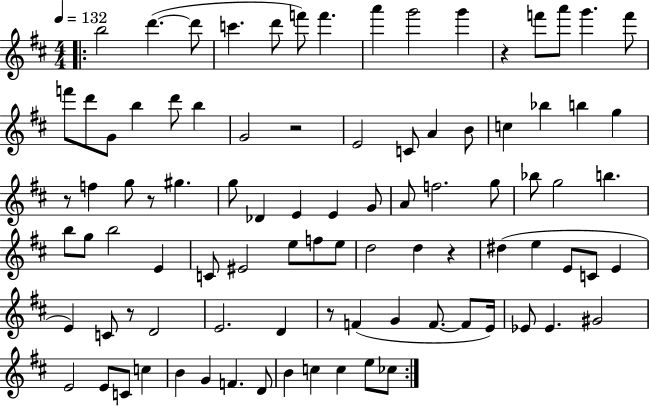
{
  \clef treble
  \numericTimeSignature
  \time 4/4
  \key d \major
  \tempo 4 = 132
  \repeat volta 2 { \bar ".|:" b''2 d'''4.~( d'''8 | c'''4. d'''8 f'''8) f'''4. | a'''4 g'''2 g'''4 | r4 f'''8 a'''8 g'''4. f'''8 | \break f'''8 d'''8 g'8 b''4 d'''8 b''4 | g'2 r2 | e'2 c'8 a'4 b'8 | c''4 bes''4 b''4 g''4 | \break r8 f''4 g''8 r8 gis''4. | g''8 des'4 e'4 e'4 g'8 | a'8 f''2. g''8 | bes''8 g''2 b''4. | \break b''8 g''8 b''2 e'4 | c'8 eis'2 e''8 f''8 e''8 | d''2 d''4 r4 | dis''4( e''4 e'8 c'8 e'4 | \break e'4) c'8 r8 d'2 | e'2. d'4 | r8 f'4( g'4 f'8.~ f'8 e'16) | ees'8 ees'4. gis'2 | \break e'2 e'8 c'8 c''4 | b'4 g'4 f'4. d'8 | b'4 c''4 c''4 e''8 ces''8 | }
}